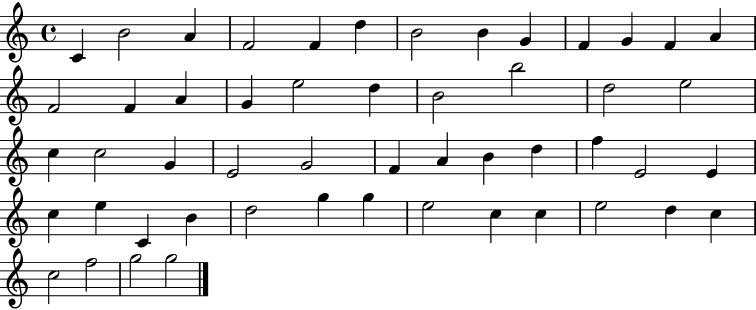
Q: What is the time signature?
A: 4/4